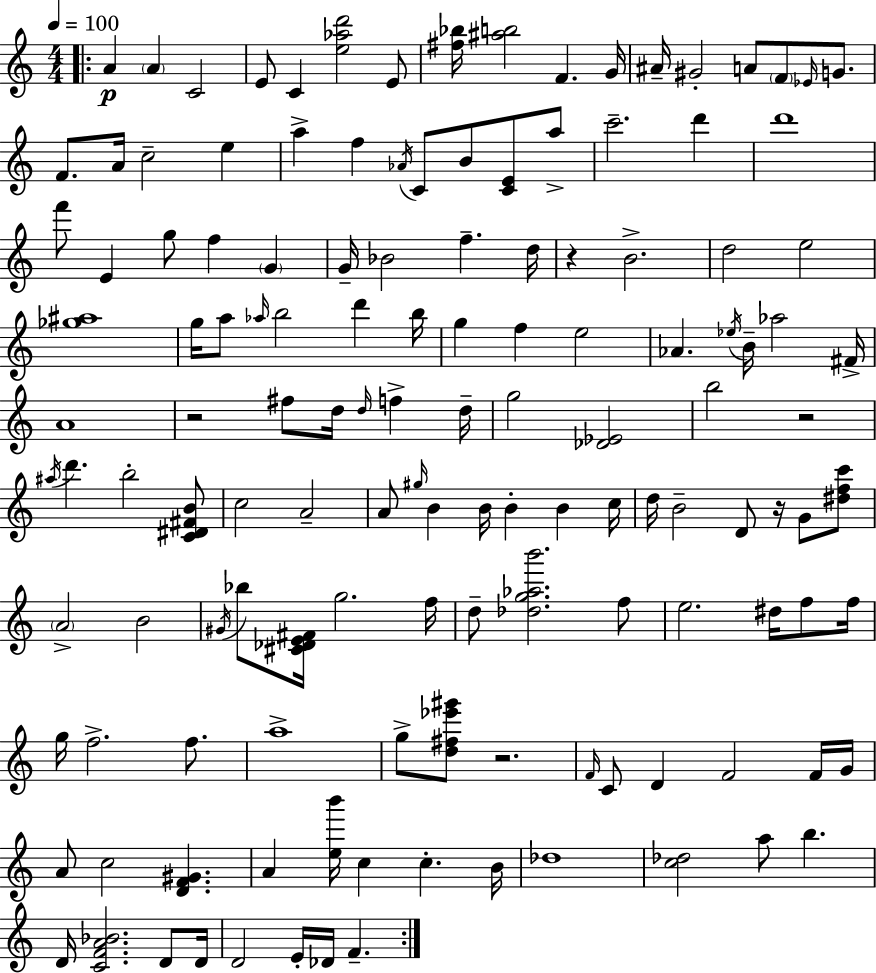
X:1
T:
M:4/4
L:1/8
Q:1/4=100
K:Am
|: !p!A2 A2 C4 | E C2 [e_ad']4 E | [^f_b]/2 [^a=b]4 =F3 G/2 | !tenuto!^A/2 .^G4 =A F {_E/2} =G3/2 |
F3/2 A/2 !tenuto!c4 e2 | !accent!a2 f2 {/_A/2} C B [CE] !accent!=a | !tenuto!c'6 d'2 | d'8 |
f' E2 g f2 G2 | !tenuto!G/2 _B4 !tenuto!f3 d/2 | z2 !accent!B6 | d4 e4 |
[_g^a]8 | g/2 a {_a/2} b4 d'2 b/2 | g2 f2 e4 | _A3 {/_e/2} !tenuto!B/2 _a4 !accent!^F/2 |
A8 | z4 ^f d/2 {d/2} !accent!=f2 !tenuto!d/2 | g4 [_D_E]4 | b4 z4 |
{/^a/2} d'3 .b4 [C^D^FB] | c4 !tenuto!A4 | A {^g/2} B2 B/2 .B2 B2 c/2 | d/2 !tenuto!B4 D z/2 G [^dfc'] |
!accent!A4 B4 | {/^G/2} _b [^C_DE^F]/2 =g6 =f/2 | !tenuto!d [_dg_ab']6 f | e6 ^d/2 f f/2 |
g/2 !accent!f6 f3/2 | !accent!a8 | !accent!g [d^f_e'^g'] z6 | {F/2} C D2 F4 F/2 G/2 |
A c4 [DF^G]3 | A2 [eb']/2 c2 .c3 B/2 | _d8 | [c_d]4 a b3 |
D/2 [CFA_B]6 D D/2 | D4 .E/2 _D/2 !tenuto!F3 :|